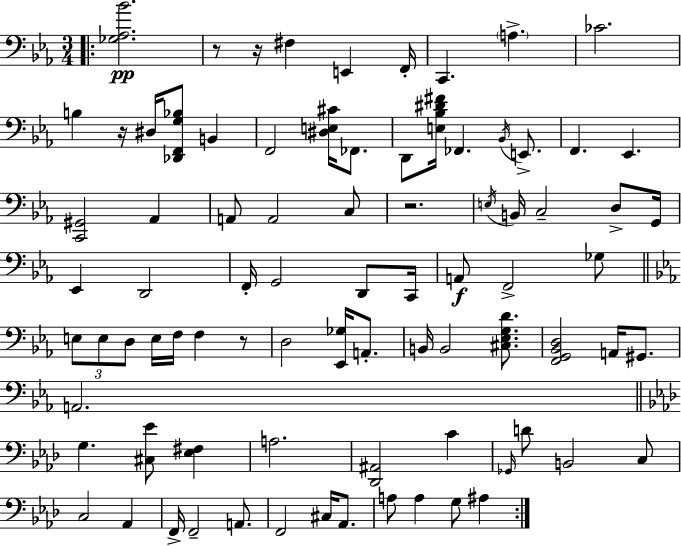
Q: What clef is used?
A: bass